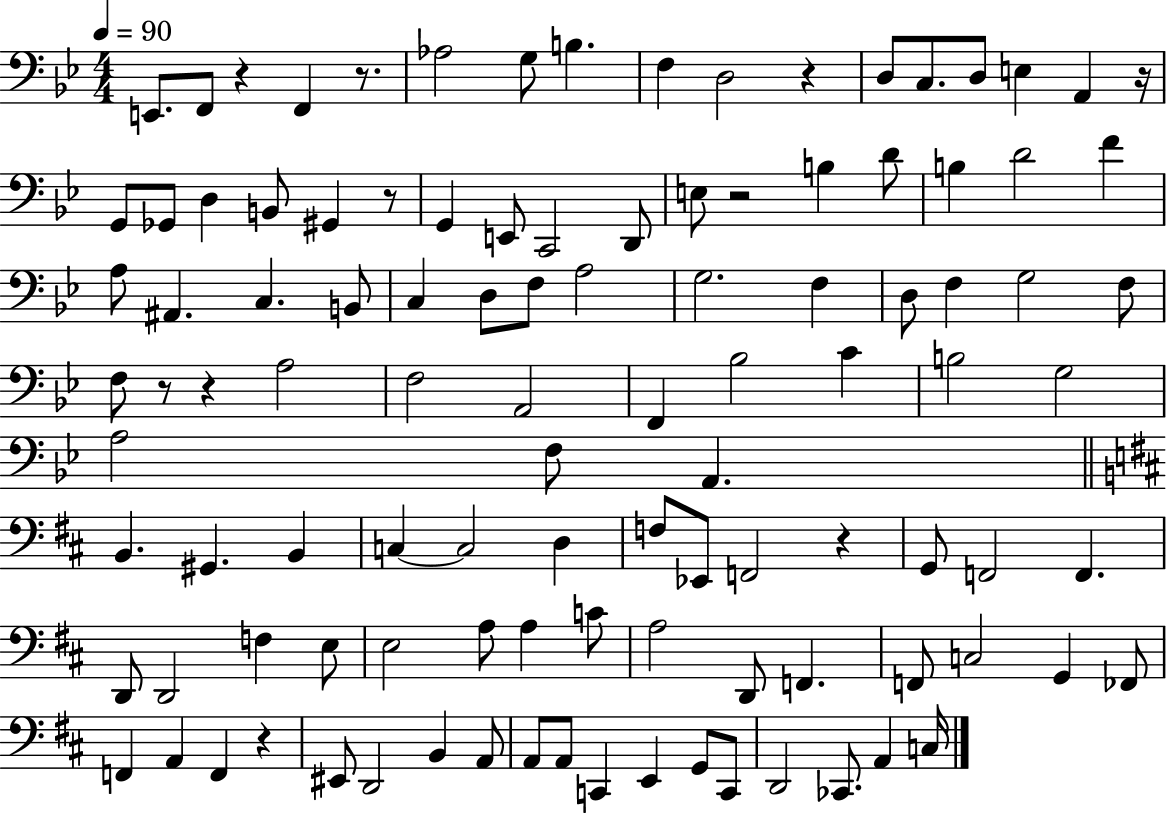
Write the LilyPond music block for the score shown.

{
  \clef bass
  \numericTimeSignature
  \time 4/4
  \key bes \major
  \tempo 4 = 90
  e,8. f,8 r4 f,4 r8. | aes2 g8 b4. | f4 d2 r4 | d8 c8. d8 e4 a,4 r16 | \break g,8 ges,8 d4 b,8 gis,4 r8 | g,4 e,8 c,2 d,8 | e8 r2 b4 d'8 | b4 d'2 f'4 | \break a8 ais,4. c4. b,8 | c4 d8 f8 a2 | g2. f4 | d8 f4 g2 f8 | \break f8 r8 r4 a2 | f2 a,2 | f,4 bes2 c'4 | b2 g2 | \break a2 f8 a,4. | \bar "||" \break \key d \major b,4. gis,4. b,4 | c4~ c2 d4 | f8 ees,8 f,2 r4 | g,8 f,2 f,4. | \break d,8 d,2 f4 e8 | e2 a8 a4 c'8 | a2 d,8 f,4. | f,8 c2 g,4 fes,8 | \break f,4 a,4 f,4 r4 | eis,8 d,2 b,4 a,8 | a,8 a,8 c,4 e,4 g,8 c,8 | d,2 ces,8. a,4 c16 | \break \bar "|."
}